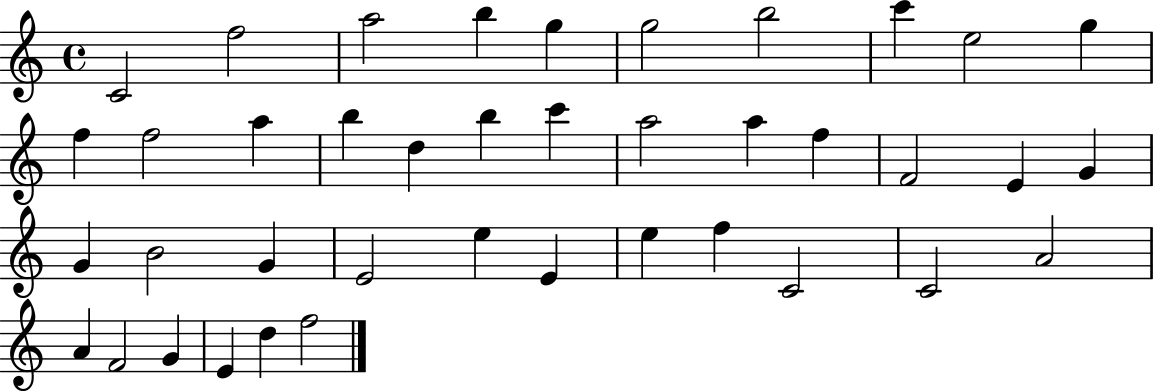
{
  \clef treble
  \time 4/4
  \defaultTimeSignature
  \key c \major
  c'2 f''2 | a''2 b''4 g''4 | g''2 b''2 | c'''4 e''2 g''4 | \break f''4 f''2 a''4 | b''4 d''4 b''4 c'''4 | a''2 a''4 f''4 | f'2 e'4 g'4 | \break g'4 b'2 g'4 | e'2 e''4 e'4 | e''4 f''4 c'2 | c'2 a'2 | \break a'4 f'2 g'4 | e'4 d''4 f''2 | \bar "|."
}